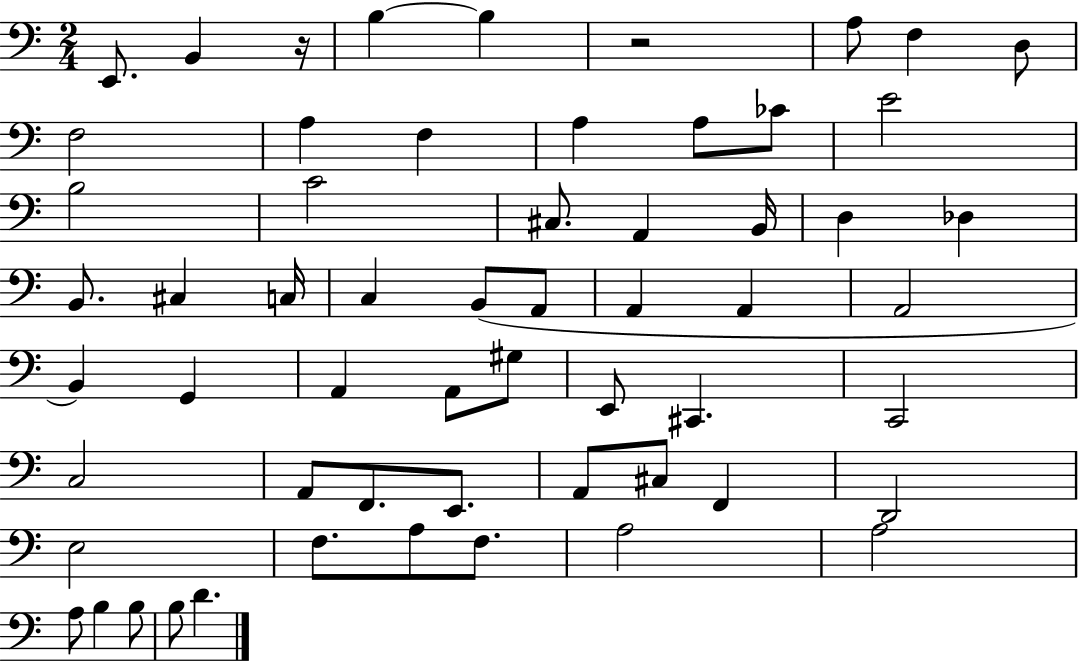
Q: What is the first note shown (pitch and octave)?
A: E2